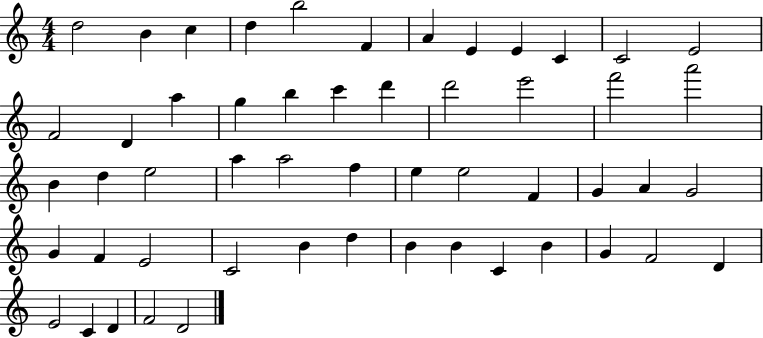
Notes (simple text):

D5/h B4/q C5/q D5/q B5/h F4/q A4/q E4/q E4/q C4/q C4/h E4/h F4/h D4/q A5/q G5/q B5/q C6/q D6/q D6/h E6/h F6/h A6/h B4/q D5/q E5/h A5/q A5/h F5/q E5/q E5/h F4/q G4/q A4/q G4/h G4/q F4/q E4/h C4/h B4/q D5/q B4/q B4/q C4/q B4/q G4/q F4/h D4/q E4/h C4/q D4/q F4/h D4/h